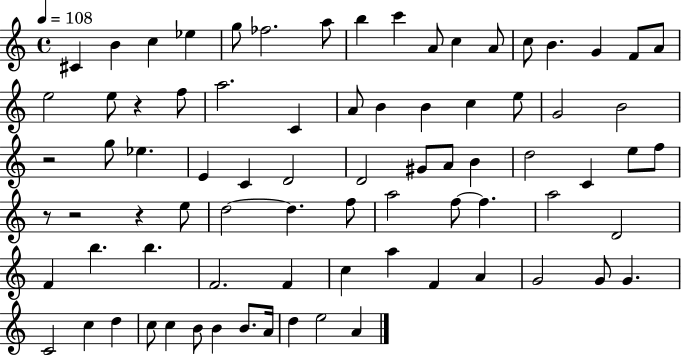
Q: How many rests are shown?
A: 5